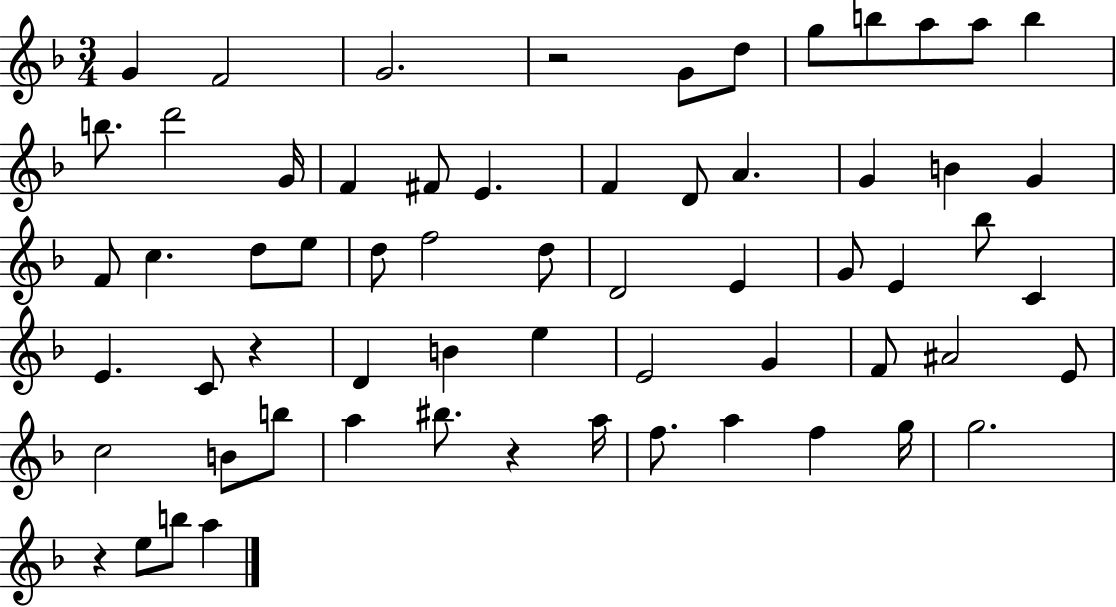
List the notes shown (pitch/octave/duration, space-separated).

G4/q F4/h G4/h. R/h G4/e D5/e G5/e B5/e A5/e A5/e B5/q B5/e. D6/h G4/s F4/q F#4/e E4/q. F4/q D4/e A4/q. G4/q B4/q G4/q F4/e C5/q. D5/e E5/e D5/e F5/h D5/e D4/h E4/q G4/e E4/q Bb5/e C4/q E4/q. C4/e R/q D4/q B4/q E5/q E4/h G4/q F4/e A#4/h E4/e C5/h B4/e B5/e A5/q B#5/e. R/q A5/s F5/e. A5/q F5/q G5/s G5/h. R/q E5/e B5/e A5/q